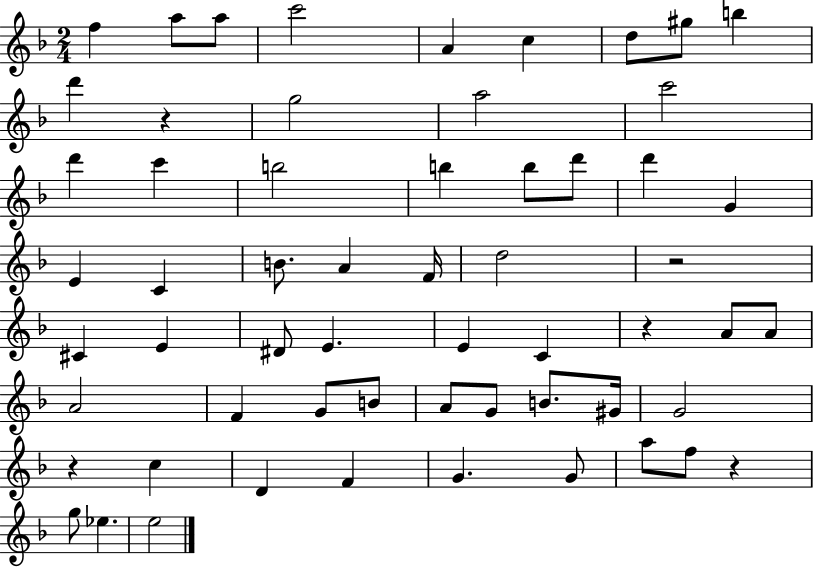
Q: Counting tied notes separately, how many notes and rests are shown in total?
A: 59